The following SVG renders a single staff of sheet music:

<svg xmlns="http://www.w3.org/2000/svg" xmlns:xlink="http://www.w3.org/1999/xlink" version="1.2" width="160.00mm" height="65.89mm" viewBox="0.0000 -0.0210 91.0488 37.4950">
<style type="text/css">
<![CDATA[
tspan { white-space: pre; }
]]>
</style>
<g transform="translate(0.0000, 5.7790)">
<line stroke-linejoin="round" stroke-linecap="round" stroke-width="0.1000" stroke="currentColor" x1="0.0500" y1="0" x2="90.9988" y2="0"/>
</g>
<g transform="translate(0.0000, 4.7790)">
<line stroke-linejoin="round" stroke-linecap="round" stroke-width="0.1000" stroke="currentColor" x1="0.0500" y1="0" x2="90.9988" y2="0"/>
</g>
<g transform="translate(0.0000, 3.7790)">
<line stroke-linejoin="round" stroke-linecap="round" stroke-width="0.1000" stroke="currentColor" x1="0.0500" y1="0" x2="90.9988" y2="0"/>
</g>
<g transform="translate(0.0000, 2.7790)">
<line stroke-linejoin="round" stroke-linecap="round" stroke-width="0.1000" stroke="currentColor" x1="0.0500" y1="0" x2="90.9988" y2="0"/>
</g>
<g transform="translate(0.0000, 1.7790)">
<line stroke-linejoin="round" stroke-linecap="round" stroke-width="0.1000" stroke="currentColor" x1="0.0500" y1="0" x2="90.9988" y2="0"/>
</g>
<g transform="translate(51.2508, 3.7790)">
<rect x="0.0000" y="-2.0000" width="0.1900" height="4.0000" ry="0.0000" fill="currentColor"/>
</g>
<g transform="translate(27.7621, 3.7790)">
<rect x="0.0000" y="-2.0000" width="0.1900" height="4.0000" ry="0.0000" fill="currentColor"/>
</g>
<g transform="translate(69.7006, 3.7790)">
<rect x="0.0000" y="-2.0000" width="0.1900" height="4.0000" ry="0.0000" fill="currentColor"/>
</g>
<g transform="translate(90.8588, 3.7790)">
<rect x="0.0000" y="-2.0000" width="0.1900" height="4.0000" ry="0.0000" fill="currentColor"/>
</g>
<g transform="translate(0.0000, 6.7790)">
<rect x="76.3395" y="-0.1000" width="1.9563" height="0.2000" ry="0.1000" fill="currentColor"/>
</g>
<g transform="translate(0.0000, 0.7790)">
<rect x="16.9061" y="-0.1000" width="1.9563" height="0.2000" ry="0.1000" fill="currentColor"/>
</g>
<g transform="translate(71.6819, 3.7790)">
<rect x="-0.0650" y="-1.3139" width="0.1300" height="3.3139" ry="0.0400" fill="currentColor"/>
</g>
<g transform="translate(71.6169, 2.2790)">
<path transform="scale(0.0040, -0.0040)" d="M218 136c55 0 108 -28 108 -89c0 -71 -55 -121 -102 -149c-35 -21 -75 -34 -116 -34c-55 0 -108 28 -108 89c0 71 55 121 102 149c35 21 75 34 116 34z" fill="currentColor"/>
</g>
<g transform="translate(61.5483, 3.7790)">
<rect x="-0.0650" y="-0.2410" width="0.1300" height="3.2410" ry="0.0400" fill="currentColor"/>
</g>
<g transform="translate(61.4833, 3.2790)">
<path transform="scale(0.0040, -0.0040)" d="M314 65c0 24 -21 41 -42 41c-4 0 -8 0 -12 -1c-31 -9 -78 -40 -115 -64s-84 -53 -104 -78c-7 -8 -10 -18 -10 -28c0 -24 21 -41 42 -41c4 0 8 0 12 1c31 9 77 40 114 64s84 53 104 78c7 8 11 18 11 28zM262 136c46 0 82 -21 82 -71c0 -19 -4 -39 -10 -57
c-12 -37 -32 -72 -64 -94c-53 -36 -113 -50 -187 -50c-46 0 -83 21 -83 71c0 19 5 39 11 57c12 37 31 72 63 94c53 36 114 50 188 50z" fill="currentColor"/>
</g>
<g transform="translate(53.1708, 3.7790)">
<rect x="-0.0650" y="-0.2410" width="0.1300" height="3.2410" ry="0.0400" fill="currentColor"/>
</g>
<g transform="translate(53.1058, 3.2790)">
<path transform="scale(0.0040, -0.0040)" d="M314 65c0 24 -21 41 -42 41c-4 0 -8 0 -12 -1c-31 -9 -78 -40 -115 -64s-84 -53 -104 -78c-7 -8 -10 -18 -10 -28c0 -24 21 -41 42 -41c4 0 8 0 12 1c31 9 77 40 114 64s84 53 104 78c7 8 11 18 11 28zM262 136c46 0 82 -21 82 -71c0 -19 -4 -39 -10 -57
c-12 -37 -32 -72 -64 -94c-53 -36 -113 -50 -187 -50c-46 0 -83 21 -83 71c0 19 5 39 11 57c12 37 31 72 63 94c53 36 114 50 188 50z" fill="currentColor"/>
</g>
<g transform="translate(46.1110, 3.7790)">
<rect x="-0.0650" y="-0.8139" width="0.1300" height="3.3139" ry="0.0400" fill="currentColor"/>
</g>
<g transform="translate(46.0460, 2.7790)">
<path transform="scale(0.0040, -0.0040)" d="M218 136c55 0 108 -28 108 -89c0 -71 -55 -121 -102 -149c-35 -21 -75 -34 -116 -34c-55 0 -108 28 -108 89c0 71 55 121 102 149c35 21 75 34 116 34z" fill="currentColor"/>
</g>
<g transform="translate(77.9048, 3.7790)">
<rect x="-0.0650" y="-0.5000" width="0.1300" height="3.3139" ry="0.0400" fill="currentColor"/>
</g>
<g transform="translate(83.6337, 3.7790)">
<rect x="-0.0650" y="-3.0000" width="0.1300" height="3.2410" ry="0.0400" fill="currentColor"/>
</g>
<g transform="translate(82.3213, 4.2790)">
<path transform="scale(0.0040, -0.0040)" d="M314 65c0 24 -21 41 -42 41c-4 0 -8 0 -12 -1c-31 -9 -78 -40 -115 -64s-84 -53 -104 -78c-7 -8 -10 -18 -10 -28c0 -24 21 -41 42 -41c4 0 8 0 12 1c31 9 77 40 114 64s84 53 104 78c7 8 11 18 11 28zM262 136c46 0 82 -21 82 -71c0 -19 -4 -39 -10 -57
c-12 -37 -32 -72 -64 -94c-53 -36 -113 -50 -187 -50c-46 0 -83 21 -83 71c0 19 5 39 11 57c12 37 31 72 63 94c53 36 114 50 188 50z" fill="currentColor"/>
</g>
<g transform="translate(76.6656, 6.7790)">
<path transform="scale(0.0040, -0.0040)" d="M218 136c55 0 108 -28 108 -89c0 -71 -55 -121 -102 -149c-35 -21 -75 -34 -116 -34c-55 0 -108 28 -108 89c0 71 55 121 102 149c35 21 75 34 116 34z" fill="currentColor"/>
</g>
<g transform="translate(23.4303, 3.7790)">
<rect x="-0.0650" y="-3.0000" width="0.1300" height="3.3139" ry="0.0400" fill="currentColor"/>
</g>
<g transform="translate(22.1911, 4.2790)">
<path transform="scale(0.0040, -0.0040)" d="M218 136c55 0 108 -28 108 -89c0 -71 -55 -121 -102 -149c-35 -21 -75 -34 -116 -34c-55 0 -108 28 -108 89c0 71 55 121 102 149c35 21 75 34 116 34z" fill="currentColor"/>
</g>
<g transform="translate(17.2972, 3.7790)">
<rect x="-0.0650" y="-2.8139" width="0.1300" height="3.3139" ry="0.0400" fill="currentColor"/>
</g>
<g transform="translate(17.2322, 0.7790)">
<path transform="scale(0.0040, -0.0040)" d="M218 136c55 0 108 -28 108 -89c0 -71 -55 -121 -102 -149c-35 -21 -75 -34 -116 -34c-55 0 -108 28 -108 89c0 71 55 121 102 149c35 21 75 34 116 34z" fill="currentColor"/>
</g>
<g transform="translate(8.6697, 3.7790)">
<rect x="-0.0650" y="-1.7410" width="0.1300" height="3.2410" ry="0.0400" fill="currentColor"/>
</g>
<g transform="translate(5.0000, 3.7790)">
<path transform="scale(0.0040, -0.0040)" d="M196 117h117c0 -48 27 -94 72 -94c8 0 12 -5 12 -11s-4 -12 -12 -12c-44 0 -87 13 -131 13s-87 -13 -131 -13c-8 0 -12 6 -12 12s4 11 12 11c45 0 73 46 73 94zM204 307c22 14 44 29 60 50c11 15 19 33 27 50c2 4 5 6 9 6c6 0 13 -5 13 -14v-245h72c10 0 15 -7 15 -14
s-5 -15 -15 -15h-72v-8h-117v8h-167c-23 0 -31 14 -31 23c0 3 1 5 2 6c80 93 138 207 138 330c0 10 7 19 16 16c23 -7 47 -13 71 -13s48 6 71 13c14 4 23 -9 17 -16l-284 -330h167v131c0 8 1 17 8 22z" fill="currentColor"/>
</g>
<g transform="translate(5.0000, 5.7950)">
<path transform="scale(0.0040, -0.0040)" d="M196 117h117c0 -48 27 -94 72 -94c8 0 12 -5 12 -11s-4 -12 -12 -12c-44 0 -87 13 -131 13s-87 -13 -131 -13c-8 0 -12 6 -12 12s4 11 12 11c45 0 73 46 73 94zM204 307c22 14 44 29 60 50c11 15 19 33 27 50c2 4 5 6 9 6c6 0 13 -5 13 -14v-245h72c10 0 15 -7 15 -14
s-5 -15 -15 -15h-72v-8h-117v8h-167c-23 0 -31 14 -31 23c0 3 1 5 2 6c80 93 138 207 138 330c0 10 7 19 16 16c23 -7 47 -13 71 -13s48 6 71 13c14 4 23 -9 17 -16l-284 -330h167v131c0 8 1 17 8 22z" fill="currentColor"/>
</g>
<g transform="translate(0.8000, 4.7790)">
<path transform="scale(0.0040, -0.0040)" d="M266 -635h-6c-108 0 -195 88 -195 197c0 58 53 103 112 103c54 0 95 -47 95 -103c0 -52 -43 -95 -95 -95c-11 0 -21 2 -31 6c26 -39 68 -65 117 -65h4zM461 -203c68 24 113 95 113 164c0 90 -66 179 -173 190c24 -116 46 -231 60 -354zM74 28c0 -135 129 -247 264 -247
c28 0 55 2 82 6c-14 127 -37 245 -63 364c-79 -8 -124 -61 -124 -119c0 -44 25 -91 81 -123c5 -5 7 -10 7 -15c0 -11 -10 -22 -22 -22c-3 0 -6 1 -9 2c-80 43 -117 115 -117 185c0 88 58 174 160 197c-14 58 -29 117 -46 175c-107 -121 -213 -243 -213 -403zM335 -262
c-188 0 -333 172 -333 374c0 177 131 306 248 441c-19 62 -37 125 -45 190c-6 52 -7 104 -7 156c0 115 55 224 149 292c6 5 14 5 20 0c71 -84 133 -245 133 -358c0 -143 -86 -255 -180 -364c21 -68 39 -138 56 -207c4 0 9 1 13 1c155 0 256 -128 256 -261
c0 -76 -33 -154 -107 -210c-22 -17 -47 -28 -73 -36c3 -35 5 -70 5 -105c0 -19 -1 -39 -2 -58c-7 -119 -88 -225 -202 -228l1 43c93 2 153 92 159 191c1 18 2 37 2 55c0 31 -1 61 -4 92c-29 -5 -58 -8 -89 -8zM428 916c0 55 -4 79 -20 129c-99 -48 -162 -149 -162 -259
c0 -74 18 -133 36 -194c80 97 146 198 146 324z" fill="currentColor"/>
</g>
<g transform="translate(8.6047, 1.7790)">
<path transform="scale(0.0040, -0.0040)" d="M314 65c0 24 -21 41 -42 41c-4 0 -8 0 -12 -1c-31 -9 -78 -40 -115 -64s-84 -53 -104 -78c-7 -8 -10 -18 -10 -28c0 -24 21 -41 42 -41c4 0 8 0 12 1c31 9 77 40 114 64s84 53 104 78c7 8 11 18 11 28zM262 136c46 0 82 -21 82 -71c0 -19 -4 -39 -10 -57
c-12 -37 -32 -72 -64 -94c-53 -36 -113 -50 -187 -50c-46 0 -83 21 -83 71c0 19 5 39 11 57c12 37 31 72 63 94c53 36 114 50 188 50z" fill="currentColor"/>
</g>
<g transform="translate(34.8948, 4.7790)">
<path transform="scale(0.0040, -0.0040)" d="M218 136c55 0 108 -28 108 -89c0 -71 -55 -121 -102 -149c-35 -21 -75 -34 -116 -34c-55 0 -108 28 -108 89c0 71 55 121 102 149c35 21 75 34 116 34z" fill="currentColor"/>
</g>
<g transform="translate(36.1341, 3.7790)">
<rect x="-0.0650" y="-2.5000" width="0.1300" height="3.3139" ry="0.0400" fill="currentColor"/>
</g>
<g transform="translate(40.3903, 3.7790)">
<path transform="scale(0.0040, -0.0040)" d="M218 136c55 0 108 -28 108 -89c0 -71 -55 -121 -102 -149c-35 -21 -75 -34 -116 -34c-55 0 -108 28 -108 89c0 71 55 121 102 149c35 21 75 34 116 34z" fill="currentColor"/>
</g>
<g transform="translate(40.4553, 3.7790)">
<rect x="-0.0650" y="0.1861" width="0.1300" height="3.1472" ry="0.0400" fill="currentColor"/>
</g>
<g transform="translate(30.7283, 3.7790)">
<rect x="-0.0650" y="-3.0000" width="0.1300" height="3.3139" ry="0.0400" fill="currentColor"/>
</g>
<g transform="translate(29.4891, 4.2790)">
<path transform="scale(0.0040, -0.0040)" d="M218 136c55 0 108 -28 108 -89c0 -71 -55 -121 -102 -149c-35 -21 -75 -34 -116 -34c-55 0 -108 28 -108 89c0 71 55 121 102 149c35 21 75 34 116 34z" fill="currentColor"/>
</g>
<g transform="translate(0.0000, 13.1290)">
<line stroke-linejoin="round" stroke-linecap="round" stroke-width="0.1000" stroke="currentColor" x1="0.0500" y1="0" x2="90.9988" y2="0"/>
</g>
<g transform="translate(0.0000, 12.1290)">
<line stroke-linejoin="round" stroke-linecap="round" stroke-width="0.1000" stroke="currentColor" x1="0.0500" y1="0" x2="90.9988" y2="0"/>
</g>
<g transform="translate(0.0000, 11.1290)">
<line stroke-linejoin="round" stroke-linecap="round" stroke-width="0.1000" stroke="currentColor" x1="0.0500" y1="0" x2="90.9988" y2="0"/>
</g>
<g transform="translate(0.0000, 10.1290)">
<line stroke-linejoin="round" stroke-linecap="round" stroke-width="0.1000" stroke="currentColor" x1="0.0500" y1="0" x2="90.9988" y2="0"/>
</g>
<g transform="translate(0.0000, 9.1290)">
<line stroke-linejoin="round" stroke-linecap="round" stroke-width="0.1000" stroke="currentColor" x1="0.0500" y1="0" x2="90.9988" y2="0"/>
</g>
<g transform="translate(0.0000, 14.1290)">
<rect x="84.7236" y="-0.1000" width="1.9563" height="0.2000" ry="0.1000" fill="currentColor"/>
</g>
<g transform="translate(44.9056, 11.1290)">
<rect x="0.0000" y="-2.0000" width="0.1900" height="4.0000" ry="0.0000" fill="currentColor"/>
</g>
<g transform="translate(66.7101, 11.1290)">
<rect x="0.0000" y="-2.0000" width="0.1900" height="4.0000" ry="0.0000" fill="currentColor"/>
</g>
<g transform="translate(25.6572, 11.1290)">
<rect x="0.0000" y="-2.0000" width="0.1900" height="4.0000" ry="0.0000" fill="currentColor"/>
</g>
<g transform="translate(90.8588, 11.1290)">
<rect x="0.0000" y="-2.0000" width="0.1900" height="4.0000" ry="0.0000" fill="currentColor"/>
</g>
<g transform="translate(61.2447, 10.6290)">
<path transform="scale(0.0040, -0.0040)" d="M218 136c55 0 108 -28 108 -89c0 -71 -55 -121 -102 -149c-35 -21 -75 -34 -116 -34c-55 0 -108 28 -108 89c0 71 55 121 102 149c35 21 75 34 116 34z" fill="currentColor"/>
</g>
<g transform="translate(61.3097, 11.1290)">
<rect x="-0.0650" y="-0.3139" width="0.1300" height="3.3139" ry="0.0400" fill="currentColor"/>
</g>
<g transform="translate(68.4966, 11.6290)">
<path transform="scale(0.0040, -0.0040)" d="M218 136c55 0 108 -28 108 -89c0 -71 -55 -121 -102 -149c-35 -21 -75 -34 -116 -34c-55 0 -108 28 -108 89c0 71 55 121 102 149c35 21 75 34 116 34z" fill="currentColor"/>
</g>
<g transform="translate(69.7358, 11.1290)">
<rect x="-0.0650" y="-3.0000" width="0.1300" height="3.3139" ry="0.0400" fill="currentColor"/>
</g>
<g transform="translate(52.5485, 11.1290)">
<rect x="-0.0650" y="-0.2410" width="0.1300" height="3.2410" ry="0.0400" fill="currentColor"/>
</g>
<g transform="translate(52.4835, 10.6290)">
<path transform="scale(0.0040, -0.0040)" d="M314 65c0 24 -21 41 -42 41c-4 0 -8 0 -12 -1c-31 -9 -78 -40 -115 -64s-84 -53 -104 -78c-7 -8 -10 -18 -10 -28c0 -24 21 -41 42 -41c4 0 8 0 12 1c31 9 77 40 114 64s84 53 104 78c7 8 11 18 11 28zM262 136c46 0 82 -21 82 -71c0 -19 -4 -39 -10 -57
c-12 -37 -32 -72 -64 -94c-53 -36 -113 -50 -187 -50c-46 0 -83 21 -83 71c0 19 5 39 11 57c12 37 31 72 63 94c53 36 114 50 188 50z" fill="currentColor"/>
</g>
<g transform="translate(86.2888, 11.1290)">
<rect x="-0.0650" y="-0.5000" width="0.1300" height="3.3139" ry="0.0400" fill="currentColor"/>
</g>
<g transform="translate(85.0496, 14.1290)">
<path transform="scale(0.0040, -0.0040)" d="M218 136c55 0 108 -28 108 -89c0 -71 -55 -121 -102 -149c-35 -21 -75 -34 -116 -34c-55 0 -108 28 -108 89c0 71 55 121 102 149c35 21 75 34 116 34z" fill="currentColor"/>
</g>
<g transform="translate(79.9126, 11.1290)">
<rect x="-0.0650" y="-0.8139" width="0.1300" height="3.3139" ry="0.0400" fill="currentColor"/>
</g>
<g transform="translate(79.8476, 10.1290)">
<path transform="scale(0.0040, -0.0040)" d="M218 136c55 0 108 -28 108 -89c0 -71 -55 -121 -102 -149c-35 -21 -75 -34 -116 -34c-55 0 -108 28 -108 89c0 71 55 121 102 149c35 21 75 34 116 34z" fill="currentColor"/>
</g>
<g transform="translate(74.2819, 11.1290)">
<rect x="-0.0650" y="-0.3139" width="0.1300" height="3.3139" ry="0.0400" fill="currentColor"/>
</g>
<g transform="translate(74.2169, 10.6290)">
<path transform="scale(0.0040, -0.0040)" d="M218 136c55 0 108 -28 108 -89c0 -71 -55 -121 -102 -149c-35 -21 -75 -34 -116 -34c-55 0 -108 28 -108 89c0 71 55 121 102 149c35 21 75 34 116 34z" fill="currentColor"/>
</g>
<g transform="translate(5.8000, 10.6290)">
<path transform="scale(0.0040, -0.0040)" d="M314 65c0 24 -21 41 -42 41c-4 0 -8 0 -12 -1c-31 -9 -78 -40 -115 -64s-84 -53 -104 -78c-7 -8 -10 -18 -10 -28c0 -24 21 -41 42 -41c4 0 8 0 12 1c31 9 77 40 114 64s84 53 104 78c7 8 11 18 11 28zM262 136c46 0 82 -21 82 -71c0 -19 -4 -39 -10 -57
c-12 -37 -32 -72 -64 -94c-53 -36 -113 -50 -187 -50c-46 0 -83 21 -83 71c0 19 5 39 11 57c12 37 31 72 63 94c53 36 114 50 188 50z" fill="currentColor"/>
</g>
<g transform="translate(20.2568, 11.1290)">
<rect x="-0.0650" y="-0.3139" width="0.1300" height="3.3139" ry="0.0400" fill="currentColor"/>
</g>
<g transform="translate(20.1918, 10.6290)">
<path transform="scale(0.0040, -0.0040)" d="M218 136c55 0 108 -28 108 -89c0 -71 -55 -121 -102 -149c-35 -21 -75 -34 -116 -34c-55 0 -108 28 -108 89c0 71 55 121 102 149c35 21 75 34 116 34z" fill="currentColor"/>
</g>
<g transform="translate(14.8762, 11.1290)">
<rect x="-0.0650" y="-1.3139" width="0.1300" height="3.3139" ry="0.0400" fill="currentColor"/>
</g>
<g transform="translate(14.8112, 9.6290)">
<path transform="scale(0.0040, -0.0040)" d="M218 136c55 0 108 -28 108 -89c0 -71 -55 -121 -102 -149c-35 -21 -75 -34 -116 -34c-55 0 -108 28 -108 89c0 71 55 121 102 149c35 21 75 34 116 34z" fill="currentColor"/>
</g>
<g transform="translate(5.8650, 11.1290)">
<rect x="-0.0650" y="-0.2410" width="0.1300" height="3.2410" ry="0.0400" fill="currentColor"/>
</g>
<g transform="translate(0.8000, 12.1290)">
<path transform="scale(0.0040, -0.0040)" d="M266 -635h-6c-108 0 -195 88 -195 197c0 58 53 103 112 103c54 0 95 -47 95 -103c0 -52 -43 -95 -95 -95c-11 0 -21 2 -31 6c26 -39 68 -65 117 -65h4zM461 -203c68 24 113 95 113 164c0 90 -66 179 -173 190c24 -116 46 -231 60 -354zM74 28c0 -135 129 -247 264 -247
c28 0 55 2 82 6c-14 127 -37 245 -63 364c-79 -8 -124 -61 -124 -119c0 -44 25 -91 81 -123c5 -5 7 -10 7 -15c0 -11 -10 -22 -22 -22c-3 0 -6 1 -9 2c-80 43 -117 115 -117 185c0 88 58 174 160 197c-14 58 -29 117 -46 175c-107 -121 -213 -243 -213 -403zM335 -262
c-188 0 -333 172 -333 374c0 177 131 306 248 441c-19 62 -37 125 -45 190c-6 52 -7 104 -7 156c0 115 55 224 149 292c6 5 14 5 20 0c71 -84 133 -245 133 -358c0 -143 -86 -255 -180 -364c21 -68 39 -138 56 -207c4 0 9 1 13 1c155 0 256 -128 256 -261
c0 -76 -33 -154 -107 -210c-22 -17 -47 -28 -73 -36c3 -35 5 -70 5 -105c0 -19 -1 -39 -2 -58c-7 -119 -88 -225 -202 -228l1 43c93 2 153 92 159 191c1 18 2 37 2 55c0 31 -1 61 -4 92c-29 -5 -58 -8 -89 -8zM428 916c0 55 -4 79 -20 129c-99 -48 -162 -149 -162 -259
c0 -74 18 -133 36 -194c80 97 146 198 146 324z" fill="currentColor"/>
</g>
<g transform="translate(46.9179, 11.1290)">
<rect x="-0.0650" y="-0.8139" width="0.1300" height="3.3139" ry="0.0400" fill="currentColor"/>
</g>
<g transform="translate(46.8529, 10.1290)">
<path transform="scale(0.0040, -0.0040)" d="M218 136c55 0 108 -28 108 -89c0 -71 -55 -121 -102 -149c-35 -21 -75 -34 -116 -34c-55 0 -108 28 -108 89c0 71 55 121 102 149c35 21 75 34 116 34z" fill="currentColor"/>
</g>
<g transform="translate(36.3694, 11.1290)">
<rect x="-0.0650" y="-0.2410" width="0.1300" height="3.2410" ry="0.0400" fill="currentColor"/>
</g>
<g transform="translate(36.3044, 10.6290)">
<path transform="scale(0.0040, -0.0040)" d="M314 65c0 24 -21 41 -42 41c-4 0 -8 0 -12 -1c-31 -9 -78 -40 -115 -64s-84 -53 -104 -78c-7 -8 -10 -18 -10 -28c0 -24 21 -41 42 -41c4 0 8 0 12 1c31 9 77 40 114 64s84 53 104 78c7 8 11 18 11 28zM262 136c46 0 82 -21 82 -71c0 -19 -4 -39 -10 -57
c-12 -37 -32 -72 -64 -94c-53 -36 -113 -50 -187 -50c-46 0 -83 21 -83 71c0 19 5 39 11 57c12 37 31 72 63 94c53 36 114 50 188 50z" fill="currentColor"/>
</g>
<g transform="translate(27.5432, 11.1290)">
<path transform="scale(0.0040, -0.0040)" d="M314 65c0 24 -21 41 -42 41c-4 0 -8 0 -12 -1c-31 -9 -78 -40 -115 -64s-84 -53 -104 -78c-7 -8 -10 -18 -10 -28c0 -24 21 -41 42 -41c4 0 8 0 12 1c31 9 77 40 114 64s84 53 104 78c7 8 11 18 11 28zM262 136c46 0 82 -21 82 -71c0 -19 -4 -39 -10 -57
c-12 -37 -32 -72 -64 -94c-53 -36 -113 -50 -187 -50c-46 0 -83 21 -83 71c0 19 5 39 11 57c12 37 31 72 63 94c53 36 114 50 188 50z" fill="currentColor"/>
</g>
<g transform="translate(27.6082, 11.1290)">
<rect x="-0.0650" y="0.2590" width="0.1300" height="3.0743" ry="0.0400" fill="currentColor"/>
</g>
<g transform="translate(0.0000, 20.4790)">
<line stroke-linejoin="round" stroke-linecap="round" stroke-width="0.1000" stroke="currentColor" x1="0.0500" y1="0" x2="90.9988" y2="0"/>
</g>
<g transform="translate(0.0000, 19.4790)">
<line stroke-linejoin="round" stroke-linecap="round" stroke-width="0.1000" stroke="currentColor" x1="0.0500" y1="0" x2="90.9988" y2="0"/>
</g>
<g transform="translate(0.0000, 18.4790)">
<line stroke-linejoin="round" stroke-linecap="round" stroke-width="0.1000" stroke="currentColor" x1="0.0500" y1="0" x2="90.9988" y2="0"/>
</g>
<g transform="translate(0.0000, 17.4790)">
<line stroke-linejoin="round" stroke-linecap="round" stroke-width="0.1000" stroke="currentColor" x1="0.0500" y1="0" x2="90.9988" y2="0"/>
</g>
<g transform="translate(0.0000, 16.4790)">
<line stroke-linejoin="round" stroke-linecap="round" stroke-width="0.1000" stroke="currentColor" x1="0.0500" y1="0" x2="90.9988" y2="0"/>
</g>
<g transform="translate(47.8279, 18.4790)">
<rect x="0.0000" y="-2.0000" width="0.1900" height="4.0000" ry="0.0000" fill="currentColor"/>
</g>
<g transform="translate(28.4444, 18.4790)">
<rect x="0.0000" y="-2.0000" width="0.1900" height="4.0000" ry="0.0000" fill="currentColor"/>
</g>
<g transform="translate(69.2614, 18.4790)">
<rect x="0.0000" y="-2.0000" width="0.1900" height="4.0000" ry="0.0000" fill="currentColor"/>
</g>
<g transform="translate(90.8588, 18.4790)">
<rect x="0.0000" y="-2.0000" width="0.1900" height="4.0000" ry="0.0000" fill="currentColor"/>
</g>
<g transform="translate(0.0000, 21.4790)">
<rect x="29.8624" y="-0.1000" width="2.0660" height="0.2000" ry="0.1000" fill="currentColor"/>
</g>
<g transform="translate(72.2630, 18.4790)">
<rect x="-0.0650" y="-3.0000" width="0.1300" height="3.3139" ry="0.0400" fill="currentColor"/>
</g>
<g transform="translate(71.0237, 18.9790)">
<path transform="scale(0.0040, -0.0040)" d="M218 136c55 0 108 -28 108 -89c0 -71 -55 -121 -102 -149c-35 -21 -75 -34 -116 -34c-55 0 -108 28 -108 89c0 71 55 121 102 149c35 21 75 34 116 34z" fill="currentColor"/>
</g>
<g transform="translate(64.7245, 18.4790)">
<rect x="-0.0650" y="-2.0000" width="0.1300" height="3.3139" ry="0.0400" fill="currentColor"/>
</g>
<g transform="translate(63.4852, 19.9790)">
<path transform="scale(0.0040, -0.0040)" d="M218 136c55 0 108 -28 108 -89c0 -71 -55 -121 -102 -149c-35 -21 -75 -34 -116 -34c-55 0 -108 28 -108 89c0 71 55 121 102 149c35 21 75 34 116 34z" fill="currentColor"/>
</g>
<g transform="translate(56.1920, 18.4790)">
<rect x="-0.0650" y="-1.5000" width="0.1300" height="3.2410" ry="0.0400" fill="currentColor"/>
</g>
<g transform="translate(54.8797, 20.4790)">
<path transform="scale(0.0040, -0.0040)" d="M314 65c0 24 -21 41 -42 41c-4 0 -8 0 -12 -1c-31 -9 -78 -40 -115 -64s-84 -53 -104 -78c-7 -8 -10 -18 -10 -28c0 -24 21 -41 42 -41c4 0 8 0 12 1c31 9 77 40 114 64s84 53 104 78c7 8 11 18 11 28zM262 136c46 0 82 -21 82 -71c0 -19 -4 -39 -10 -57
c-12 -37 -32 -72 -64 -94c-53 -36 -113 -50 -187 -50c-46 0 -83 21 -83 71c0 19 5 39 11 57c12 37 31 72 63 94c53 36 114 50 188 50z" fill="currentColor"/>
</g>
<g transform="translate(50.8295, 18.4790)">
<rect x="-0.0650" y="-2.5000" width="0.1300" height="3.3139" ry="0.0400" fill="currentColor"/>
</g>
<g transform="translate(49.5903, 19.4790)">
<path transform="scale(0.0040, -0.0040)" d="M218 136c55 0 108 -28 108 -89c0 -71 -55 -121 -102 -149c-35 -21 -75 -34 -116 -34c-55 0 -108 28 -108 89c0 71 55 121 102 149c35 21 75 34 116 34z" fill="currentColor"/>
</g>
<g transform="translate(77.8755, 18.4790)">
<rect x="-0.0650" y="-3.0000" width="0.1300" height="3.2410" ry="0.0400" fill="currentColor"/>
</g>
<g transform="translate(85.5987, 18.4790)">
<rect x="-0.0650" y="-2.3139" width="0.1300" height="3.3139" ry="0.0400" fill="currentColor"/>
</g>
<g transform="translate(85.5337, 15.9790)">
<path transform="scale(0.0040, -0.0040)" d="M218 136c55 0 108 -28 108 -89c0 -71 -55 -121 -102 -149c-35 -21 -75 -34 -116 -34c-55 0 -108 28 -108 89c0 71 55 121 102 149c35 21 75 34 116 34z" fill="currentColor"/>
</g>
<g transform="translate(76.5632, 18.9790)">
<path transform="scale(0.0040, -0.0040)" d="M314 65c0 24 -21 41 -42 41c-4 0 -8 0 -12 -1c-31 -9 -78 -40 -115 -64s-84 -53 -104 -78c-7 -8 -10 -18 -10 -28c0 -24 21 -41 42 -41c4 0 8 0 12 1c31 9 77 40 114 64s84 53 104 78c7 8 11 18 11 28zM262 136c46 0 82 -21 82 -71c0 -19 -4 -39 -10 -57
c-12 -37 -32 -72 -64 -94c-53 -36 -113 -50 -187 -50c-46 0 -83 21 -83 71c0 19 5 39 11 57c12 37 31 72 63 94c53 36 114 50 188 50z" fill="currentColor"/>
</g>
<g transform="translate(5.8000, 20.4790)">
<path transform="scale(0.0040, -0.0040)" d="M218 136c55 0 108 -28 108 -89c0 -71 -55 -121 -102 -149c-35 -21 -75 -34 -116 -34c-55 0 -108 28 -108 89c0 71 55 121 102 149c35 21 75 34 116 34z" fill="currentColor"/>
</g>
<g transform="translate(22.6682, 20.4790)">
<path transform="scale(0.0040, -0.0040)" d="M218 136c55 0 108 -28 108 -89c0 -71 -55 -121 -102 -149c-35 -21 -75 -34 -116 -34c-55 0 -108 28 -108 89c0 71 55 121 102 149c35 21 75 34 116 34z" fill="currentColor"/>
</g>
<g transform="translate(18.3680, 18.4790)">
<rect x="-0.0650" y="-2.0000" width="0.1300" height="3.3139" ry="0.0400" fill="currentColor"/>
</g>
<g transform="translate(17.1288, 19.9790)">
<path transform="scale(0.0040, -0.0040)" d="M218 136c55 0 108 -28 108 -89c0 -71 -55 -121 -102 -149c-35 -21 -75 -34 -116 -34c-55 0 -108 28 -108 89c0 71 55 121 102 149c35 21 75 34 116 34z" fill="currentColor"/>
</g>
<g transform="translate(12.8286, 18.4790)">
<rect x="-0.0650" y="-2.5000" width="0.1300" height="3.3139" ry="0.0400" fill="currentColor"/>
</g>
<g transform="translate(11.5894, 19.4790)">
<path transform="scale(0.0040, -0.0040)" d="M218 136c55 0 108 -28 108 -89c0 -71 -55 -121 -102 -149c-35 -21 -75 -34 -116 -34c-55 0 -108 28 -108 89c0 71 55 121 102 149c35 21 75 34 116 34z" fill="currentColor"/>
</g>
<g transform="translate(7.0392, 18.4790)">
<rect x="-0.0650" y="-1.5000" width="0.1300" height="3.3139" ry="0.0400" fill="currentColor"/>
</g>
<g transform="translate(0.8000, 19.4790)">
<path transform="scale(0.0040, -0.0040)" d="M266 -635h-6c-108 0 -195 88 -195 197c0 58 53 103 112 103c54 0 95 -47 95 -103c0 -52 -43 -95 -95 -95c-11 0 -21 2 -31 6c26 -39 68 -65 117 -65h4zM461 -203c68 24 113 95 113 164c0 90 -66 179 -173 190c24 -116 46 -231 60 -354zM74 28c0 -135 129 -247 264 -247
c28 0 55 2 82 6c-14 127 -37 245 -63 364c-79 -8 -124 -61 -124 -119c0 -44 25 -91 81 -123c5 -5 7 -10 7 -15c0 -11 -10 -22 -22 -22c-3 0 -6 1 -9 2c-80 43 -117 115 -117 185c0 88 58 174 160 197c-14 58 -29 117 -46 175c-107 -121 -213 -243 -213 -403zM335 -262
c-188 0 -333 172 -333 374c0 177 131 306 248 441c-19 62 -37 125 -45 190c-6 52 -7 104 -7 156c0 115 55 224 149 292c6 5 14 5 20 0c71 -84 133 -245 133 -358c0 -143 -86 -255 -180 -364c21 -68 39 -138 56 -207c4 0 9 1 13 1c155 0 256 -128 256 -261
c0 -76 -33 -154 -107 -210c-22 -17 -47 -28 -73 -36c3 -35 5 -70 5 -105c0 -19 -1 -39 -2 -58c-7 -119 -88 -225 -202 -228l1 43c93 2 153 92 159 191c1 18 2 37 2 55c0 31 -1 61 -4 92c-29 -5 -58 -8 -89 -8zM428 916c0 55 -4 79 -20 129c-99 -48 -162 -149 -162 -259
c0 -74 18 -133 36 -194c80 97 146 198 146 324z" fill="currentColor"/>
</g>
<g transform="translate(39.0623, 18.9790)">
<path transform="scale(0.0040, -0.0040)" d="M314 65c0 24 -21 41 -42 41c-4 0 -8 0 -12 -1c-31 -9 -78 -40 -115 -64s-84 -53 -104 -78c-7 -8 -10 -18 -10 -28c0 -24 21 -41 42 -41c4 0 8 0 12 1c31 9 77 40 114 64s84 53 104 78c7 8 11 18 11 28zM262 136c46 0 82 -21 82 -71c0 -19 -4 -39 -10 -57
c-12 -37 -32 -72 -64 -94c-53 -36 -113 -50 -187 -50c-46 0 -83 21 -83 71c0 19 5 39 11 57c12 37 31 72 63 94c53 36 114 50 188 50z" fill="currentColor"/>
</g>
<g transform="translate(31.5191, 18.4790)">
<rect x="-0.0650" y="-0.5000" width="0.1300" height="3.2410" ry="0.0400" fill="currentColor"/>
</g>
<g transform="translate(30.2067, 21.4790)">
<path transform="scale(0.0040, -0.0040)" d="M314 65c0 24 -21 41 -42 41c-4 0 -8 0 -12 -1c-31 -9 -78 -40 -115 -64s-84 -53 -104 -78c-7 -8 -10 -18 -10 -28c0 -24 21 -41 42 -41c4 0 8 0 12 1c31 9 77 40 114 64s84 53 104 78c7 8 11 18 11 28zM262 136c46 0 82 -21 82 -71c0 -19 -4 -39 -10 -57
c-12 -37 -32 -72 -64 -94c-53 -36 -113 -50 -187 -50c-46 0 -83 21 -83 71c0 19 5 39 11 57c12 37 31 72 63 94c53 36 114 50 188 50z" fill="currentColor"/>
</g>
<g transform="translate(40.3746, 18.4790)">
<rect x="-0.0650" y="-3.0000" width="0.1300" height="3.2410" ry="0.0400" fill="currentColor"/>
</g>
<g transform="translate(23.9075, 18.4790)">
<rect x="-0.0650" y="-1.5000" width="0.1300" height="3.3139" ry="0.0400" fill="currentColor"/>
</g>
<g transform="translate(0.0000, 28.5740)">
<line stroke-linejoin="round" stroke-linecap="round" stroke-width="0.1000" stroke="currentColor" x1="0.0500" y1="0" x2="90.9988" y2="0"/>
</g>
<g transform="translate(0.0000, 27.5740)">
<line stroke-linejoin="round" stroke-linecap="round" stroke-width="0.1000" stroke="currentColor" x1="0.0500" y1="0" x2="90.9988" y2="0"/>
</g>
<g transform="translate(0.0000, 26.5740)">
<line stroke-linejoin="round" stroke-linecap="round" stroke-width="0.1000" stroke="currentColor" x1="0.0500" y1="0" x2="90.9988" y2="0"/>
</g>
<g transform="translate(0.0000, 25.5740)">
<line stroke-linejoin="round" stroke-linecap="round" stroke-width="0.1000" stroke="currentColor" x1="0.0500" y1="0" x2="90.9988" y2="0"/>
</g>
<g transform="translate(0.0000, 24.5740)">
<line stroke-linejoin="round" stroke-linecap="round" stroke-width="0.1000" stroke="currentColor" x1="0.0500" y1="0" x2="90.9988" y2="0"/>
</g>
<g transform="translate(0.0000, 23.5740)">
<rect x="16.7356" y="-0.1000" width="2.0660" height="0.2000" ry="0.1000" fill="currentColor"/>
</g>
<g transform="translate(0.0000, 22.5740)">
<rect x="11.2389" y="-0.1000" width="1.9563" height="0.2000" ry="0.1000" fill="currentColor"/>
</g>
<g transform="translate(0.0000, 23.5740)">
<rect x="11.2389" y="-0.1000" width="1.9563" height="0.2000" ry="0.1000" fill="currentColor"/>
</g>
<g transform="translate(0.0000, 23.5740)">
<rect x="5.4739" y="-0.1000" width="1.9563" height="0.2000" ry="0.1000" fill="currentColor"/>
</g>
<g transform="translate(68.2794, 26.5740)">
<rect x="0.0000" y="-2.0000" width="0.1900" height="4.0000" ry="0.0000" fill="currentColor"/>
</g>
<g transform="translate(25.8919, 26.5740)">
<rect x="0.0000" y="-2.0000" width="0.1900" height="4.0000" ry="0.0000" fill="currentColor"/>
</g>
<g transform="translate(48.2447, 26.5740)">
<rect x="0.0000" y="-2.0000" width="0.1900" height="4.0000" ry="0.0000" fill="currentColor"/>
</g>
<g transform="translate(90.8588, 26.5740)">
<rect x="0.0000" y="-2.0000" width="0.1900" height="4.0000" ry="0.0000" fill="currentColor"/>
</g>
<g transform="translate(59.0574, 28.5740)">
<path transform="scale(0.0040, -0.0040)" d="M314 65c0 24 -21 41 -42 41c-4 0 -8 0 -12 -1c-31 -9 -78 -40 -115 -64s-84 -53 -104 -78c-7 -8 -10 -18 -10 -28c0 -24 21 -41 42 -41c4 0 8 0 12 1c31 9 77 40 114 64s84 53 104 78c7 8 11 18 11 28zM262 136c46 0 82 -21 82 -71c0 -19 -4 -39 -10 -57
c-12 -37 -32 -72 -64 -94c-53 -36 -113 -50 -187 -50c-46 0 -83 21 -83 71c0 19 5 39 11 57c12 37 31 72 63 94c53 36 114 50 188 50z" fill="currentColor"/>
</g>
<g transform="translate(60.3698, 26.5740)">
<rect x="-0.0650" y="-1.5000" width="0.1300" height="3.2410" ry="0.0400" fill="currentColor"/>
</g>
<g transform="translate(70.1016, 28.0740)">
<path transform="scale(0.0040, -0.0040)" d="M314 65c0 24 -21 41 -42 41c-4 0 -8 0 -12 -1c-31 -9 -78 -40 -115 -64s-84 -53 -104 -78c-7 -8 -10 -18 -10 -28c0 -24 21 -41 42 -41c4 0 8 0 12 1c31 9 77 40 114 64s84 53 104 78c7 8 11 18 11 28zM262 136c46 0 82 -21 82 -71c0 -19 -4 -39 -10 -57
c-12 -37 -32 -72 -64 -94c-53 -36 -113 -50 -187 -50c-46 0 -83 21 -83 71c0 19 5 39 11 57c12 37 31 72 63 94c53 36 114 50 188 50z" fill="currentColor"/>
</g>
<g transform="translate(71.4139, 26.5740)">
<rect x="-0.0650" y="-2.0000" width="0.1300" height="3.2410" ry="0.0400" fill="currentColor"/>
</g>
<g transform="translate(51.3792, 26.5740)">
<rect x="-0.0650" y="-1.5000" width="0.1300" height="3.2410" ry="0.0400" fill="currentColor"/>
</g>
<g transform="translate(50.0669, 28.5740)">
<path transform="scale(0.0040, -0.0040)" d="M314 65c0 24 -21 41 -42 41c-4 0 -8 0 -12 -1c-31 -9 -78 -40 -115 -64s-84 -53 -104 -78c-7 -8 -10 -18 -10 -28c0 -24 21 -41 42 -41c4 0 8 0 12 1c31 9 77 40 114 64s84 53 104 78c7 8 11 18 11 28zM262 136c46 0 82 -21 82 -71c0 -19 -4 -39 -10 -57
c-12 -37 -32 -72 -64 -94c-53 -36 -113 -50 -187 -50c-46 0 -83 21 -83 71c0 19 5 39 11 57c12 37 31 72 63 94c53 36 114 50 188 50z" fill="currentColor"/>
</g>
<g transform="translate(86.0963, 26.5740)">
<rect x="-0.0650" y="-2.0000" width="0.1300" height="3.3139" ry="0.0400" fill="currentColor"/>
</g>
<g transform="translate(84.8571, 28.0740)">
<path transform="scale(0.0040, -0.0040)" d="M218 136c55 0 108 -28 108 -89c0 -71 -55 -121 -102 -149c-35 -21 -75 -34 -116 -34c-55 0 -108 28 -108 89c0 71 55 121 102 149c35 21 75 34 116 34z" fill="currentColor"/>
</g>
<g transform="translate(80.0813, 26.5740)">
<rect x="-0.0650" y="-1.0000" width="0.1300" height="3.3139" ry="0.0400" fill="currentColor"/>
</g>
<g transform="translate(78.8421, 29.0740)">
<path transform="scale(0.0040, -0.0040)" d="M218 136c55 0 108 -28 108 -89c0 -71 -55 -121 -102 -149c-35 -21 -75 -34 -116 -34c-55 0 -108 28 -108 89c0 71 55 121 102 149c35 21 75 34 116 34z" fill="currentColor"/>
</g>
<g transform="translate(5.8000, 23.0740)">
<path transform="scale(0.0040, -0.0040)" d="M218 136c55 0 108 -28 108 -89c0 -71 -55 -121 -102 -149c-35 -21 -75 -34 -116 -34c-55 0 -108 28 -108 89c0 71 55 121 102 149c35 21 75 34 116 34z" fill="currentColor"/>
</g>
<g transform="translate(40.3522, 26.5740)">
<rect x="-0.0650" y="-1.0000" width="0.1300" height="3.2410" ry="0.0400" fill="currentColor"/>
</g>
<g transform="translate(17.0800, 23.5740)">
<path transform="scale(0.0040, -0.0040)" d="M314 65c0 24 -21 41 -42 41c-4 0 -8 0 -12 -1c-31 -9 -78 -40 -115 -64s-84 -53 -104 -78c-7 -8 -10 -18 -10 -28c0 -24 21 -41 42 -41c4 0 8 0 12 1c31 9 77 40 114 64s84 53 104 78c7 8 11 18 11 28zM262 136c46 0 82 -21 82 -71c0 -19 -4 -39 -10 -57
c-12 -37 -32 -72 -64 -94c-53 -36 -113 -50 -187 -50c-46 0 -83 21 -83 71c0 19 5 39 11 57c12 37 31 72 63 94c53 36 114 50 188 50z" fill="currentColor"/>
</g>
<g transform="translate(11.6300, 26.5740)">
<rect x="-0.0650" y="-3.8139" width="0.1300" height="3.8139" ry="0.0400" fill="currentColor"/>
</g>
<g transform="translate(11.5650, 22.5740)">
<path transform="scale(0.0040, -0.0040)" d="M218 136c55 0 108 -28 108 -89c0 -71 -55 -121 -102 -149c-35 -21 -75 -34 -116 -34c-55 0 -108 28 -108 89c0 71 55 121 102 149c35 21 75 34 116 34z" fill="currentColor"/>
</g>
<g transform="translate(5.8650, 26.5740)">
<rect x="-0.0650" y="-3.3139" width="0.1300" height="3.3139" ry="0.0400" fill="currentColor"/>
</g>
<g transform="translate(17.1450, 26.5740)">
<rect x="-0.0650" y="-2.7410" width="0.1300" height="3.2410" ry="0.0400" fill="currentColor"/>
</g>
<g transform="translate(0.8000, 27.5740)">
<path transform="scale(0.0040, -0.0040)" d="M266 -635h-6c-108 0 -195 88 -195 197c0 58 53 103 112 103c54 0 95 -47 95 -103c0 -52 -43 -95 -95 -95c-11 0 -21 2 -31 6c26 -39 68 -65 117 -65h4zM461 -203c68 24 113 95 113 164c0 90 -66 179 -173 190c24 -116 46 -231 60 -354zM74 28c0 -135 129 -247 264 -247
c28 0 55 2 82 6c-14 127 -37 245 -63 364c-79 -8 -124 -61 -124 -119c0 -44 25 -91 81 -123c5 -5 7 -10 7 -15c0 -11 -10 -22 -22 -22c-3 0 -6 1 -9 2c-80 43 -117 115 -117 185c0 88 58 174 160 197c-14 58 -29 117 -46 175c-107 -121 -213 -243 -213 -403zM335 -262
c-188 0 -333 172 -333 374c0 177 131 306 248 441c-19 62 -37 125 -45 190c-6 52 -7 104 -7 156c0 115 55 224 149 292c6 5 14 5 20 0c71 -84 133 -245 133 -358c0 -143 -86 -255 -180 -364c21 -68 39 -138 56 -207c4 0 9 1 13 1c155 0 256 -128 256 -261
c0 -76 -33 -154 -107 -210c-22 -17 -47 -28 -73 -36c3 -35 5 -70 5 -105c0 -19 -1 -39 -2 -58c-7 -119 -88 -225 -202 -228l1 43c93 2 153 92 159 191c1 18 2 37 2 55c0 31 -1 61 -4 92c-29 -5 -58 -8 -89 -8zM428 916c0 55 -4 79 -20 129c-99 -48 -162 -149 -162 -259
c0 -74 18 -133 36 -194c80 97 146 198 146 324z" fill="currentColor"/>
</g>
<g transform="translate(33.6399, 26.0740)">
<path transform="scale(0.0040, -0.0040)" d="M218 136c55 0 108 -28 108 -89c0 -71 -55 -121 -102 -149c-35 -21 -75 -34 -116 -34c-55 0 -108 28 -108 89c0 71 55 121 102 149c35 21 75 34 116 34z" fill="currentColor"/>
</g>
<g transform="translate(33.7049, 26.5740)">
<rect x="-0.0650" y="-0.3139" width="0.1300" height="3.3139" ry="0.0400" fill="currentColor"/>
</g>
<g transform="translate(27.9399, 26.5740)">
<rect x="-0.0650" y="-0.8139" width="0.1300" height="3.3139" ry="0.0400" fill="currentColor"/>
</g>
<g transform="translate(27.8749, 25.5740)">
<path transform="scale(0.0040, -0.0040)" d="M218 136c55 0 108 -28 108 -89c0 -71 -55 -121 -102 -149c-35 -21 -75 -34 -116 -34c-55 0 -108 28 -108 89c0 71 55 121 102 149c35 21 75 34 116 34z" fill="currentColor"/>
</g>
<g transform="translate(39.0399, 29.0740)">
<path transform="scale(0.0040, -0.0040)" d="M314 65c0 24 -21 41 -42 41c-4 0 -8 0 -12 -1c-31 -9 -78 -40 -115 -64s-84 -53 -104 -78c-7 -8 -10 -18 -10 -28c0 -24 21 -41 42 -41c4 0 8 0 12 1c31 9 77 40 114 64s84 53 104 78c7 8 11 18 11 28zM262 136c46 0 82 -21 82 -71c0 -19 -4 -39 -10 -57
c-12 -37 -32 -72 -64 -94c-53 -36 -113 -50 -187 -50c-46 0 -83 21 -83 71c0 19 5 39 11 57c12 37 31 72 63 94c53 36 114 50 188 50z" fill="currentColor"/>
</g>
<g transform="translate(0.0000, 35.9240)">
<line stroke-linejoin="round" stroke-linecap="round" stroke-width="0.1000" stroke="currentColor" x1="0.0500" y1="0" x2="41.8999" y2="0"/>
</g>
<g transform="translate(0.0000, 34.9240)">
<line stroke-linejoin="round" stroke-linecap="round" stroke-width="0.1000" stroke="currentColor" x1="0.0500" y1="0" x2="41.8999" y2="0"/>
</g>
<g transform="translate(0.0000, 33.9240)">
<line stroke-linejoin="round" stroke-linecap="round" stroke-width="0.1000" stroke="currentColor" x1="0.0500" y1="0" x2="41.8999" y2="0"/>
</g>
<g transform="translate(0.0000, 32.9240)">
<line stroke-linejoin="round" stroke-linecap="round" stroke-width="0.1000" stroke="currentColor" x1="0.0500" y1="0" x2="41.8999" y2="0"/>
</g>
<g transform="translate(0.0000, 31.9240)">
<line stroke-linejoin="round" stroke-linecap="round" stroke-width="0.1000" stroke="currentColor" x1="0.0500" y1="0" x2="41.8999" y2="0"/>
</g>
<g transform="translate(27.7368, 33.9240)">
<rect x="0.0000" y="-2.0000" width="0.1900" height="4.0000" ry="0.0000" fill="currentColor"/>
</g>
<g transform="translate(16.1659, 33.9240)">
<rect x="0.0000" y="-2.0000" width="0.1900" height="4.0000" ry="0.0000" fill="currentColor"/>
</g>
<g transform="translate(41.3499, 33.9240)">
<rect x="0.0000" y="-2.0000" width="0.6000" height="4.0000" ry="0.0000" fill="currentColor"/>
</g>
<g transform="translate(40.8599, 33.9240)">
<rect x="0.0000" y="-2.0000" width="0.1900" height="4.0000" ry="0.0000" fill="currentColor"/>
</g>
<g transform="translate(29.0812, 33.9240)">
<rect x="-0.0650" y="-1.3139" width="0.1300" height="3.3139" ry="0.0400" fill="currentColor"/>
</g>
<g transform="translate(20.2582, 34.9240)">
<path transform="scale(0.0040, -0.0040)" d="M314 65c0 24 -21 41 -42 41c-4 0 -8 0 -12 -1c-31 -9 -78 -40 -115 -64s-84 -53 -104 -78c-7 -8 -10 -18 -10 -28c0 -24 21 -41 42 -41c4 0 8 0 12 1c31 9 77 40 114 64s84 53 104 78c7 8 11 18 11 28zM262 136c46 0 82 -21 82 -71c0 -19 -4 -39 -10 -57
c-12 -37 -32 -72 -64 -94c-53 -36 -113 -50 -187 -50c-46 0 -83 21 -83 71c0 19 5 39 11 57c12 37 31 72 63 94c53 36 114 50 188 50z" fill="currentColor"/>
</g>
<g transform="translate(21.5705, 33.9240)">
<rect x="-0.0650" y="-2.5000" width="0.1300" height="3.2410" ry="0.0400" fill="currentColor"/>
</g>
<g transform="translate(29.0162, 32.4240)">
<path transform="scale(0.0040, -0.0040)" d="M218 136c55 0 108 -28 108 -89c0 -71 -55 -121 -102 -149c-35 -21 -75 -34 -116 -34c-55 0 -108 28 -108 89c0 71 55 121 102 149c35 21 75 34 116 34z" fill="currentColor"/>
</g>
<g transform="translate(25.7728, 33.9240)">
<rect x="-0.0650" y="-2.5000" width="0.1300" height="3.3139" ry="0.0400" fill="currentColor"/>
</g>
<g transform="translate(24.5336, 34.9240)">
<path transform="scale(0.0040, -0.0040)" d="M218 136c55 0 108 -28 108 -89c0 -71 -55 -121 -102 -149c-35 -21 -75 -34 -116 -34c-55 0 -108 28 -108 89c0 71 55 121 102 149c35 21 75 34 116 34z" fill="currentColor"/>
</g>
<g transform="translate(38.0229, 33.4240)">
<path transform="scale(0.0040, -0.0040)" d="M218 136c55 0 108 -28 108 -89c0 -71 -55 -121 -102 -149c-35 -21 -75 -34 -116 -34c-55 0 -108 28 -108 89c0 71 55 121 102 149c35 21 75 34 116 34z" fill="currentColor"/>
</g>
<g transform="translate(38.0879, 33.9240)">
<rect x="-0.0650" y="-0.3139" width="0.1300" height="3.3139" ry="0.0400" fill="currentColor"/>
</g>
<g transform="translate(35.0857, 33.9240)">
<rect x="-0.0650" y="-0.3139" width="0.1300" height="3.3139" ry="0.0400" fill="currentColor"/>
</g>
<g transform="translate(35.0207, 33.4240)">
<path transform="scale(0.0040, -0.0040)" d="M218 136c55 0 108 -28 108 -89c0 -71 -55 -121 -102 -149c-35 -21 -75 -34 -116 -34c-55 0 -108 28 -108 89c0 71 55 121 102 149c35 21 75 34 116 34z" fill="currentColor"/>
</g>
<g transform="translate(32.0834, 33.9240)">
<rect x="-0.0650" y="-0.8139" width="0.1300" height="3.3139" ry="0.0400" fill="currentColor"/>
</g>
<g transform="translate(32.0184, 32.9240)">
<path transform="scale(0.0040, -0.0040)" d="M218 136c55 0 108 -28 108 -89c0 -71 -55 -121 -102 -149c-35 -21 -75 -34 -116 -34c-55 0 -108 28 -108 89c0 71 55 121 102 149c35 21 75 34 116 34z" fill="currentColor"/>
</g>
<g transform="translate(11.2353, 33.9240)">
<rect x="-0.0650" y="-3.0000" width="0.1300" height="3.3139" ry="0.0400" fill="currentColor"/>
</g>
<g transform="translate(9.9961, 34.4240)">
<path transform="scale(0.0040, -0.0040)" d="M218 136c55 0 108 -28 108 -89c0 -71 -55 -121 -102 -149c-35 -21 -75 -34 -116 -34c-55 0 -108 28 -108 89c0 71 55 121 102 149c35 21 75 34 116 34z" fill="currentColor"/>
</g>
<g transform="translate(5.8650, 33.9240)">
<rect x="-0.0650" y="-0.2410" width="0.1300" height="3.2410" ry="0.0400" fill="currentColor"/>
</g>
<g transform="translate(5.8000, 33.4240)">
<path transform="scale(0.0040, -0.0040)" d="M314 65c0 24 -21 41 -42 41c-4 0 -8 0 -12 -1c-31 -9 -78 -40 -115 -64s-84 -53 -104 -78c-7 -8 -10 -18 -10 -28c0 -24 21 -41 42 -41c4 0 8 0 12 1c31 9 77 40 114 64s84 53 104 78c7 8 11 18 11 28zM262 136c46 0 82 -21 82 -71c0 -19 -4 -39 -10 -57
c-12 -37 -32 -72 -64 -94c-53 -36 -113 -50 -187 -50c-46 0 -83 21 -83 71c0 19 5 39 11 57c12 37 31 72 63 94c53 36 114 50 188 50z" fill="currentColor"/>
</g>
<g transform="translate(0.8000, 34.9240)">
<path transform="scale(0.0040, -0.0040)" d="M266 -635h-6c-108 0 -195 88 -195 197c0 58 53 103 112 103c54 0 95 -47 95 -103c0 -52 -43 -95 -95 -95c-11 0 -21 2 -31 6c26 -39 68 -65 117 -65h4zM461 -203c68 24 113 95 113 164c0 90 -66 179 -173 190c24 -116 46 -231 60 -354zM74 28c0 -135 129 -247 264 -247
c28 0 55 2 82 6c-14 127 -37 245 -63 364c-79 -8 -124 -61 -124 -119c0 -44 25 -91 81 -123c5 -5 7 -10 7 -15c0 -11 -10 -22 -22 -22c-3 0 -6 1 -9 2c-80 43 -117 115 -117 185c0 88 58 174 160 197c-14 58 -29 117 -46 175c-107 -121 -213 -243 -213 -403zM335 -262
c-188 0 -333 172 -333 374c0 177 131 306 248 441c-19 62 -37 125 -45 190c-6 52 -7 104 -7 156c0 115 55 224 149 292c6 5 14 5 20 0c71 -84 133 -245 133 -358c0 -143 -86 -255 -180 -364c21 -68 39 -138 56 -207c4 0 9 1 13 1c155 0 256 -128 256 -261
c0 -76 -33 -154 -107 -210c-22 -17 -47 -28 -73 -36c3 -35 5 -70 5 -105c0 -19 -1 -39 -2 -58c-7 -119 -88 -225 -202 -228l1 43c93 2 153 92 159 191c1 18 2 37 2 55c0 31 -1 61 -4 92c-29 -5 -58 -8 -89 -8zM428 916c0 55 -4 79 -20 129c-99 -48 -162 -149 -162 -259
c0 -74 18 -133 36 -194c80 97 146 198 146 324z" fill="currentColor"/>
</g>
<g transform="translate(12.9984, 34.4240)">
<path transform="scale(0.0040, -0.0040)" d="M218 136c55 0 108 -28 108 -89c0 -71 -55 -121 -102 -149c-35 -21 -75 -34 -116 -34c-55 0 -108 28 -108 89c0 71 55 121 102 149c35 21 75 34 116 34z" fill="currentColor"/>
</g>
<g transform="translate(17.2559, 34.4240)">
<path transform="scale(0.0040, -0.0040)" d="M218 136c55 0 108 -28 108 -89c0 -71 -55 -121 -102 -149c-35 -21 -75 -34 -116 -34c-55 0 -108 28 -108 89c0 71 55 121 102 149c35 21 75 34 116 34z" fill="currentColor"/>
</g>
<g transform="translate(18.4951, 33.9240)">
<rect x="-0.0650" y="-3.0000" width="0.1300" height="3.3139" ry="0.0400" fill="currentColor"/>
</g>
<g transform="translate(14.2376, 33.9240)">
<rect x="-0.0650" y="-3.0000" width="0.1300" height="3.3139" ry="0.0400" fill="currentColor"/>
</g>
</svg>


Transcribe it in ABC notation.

X:1
T:
M:4/4
L:1/8
K:C
f4 a2 A2 | A2 G2 B2 d2 | c4 c4 | e2 C2 A4 |
c4 e2 c2 | B4 c4 | d2 c4 c2 | A2 c2 d2 C2 |
E2 G2 F2 E2 | C4 A4 | G2 E4 F2 | A2 A4 g2 |
b2 c'2 a4 | d2 c2 D4 | E4 E4 | F4 D2 F2 |
c4 A2 A2 | A2 G4 G2 | e2 d2 c2 c2 |]